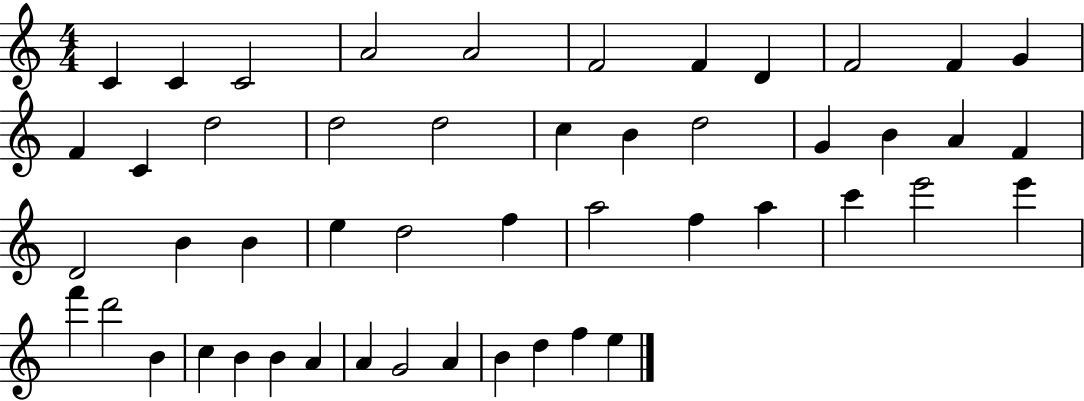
C4/q C4/q C4/h A4/h A4/h F4/h F4/q D4/q F4/h F4/q G4/q F4/q C4/q D5/h D5/h D5/h C5/q B4/q D5/h G4/q B4/q A4/q F4/q D4/h B4/q B4/q E5/q D5/h F5/q A5/h F5/q A5/q C6/q E6/h E6/q F6/q D6/h B4/q C5/q B4/q B4/q A4/q A4/q G4/h A4/q B4/q D5/q F5/q E5/q